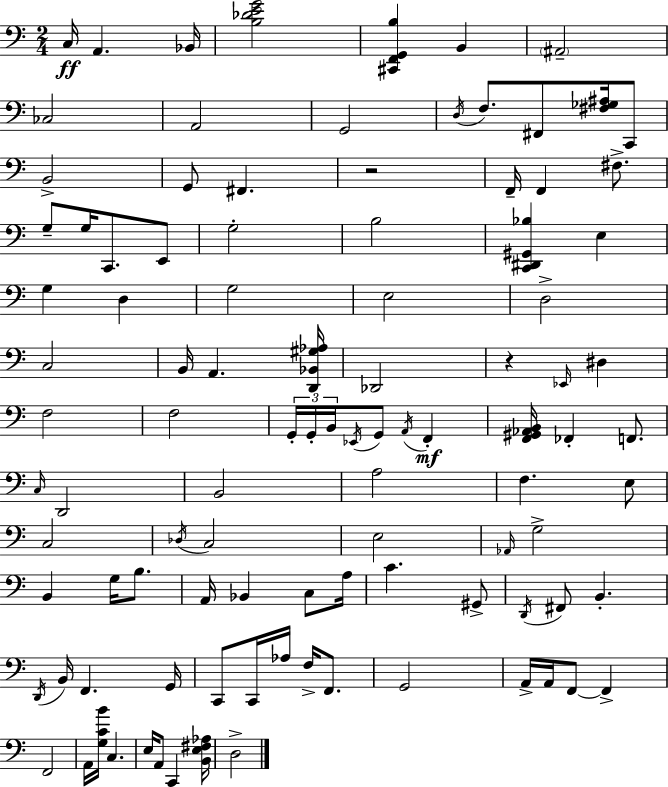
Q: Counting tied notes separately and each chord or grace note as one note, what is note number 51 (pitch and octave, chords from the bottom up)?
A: [F2,G#2,Ab2,B2]